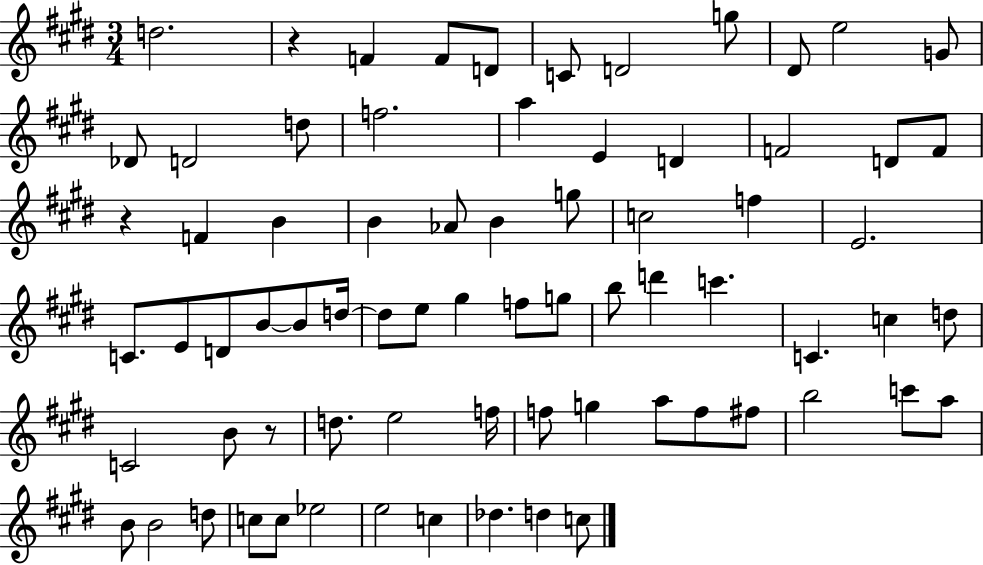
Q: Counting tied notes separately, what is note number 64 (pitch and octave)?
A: C5